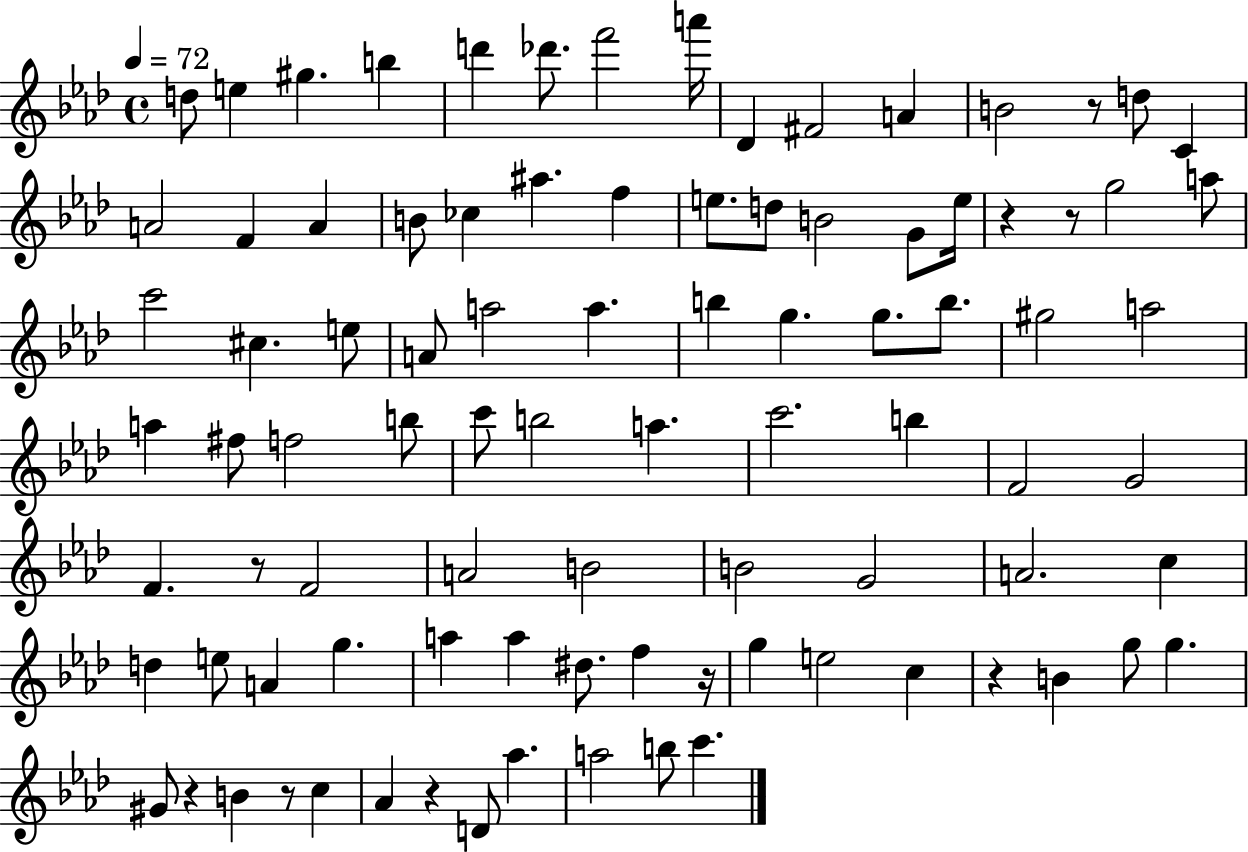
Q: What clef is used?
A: treble